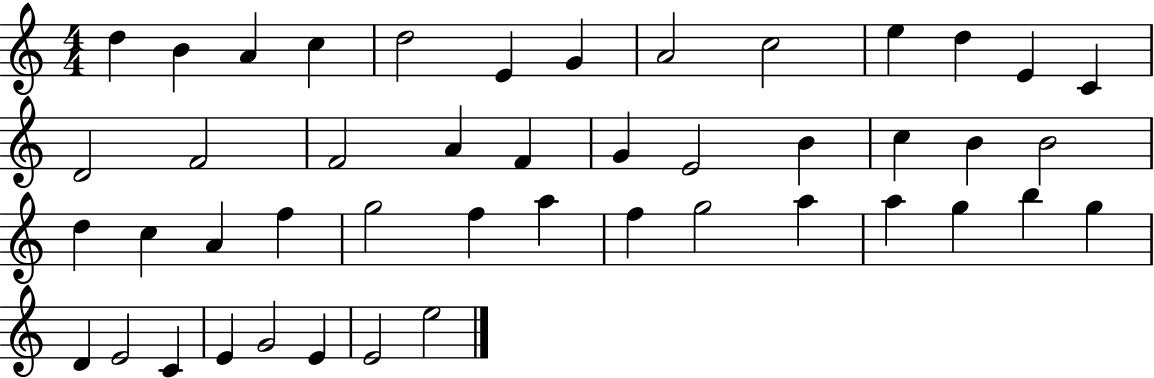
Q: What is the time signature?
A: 4/4